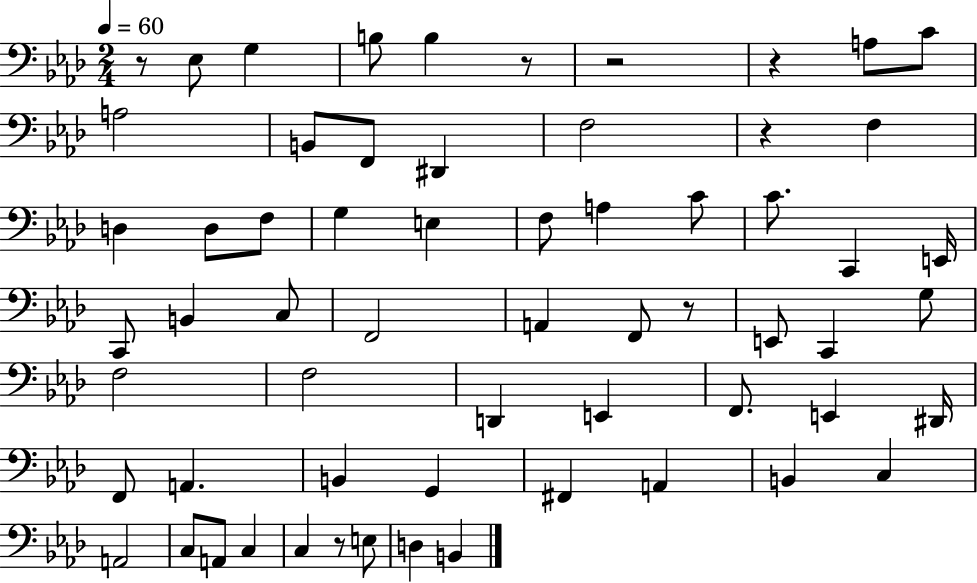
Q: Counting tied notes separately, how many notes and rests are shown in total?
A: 62